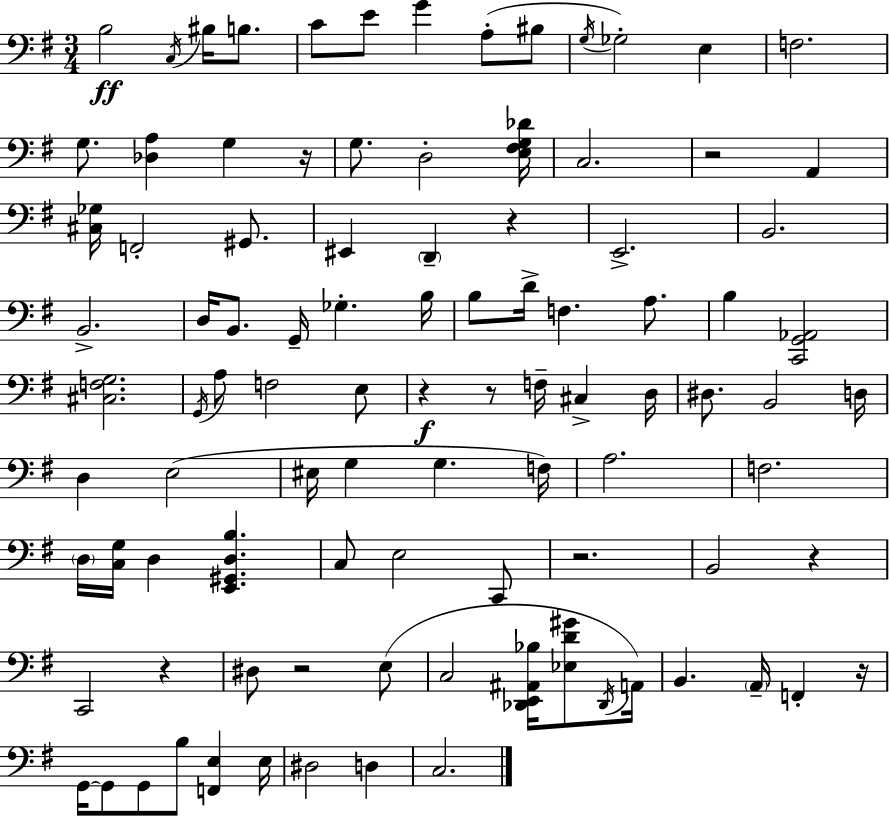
X:1
T:
M:3/4
L:1/8
K:G clef=bass
!ff!B,4 {/C,/2} ^B,/2 =B,3/2 | C E G2 (.A, ^B, | {/G,/2} ._G,4) E,2 | =F,6 |
G,3/2 [_D,A,]2 G,2 z/2 | G,3/2 .D,4 [E,F,G,_D]/2 | C,6 | z4 A,,2 |
[^C,_G,]/2 .=F,,4 ^G,,3/2 | ^E,,2 !tenuto!D,,2 z2 | !accent!E,,6 | B,,6 |
!accent!B,,6 | D,/2 B,,3/2 !tenuto!G,,/2 ._G,3 B,/2 | B, !accent!D/2 =F,3 A,3/2 | B,2 [C,,G,,_A,,]4 |
[^C,=F,G,]6 | {/G,,/2} A, =F,4 E, | !f!z2 z !tenuto!=F,/2 !accent!^C,2 D,/2 | ^D,3/2 B,,4 =D,/2 |
D,2 (E,4 | ^E,/2 G,2 G,3 =F,/2) | A,6 | =F,6 |
D,/2 [C,G,]/2 D,2 [E,,^G,,D,B,]3 | C, E,4 C,, | z6 | B,,4 z2 |
C,,4 z2 | ^D, z4 (E, | C,4 [_D,,E,,^A,,_B,]/2 [_E,=D^G] {/_D,,/2} =A,,/2) | B,,3 !tenuto!A,,/2 .=F,,2 z/2 |
G,,/2- G,, G,, B, [=F,,E,]2 E,/2 | ^D,4 =D,2 | C,6 |]